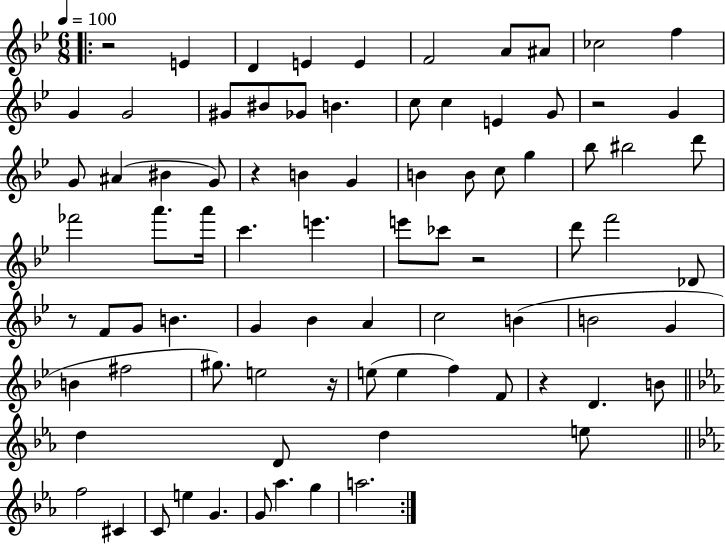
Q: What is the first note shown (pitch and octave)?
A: E4